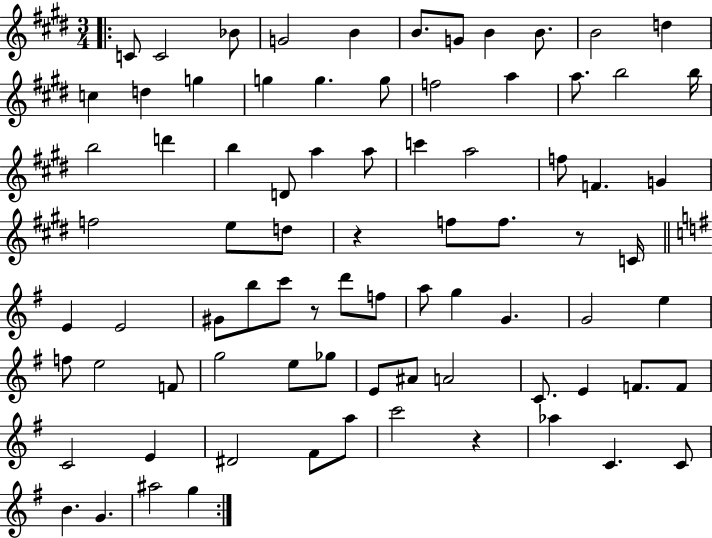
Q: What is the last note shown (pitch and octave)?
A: G5